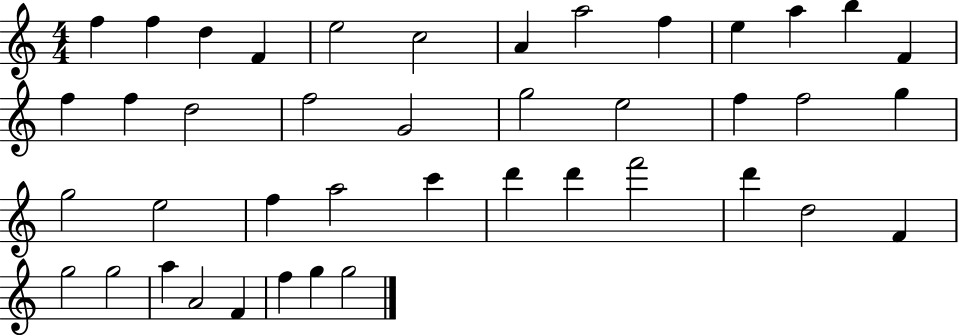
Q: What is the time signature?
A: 4/4